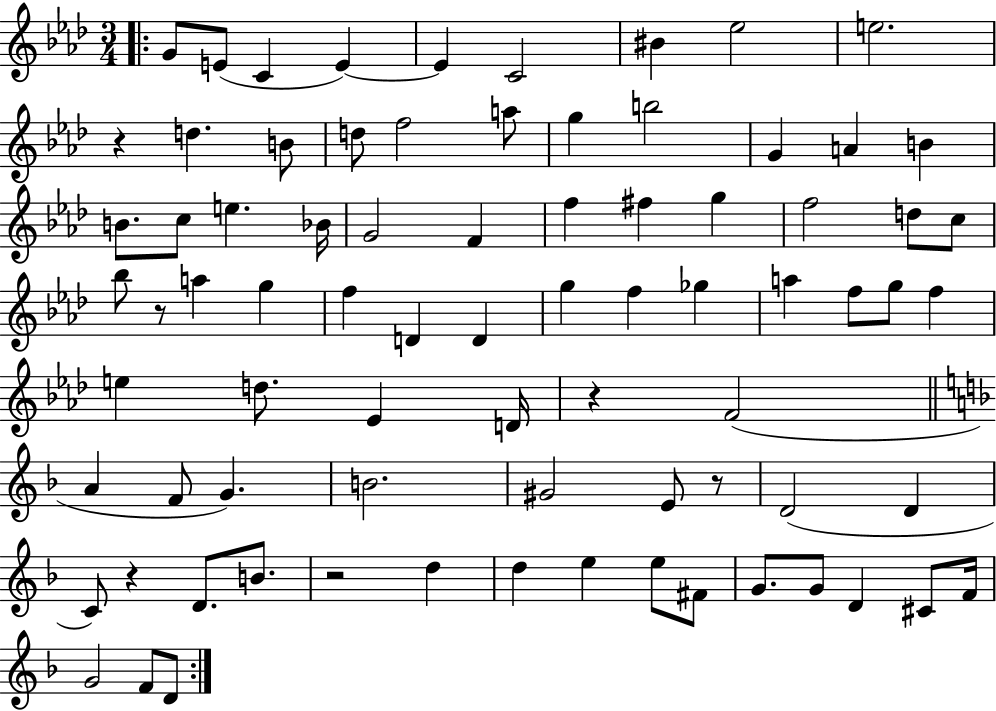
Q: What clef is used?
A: treble